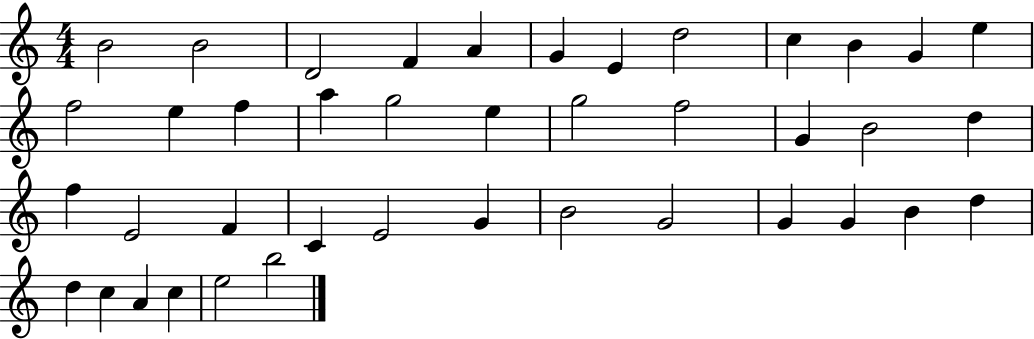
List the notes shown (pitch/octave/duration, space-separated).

B4/h B4/h D4/h F4/q A4/q G4/q E4/q D5/h C5/q B4/q G4/q E5/q F5/h E5/q F5/q A5/q G5/h E5/q G5/h F5/h G4/q B4/h D5/q F5/q E4/h F4/q C4/q E4/h G4/q B4/h G4/h G4/q G4/q B4/q D5/q D5/q C5/q A4/q C5/q E5/h B5/h